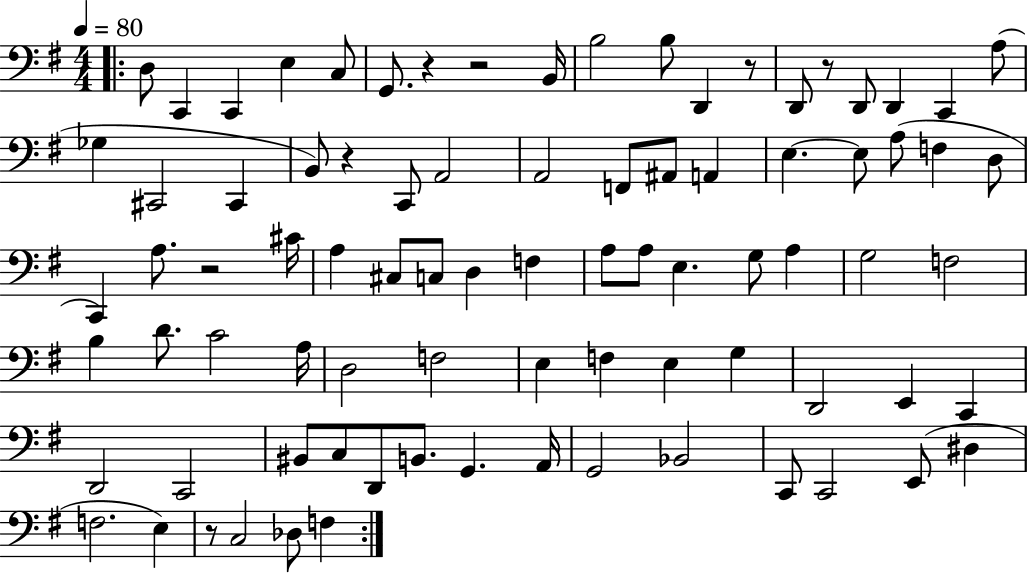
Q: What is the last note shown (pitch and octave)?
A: F3